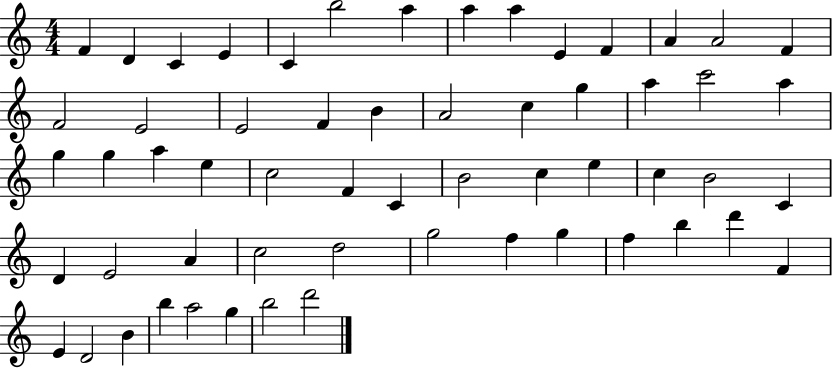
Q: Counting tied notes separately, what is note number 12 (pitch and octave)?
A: A4